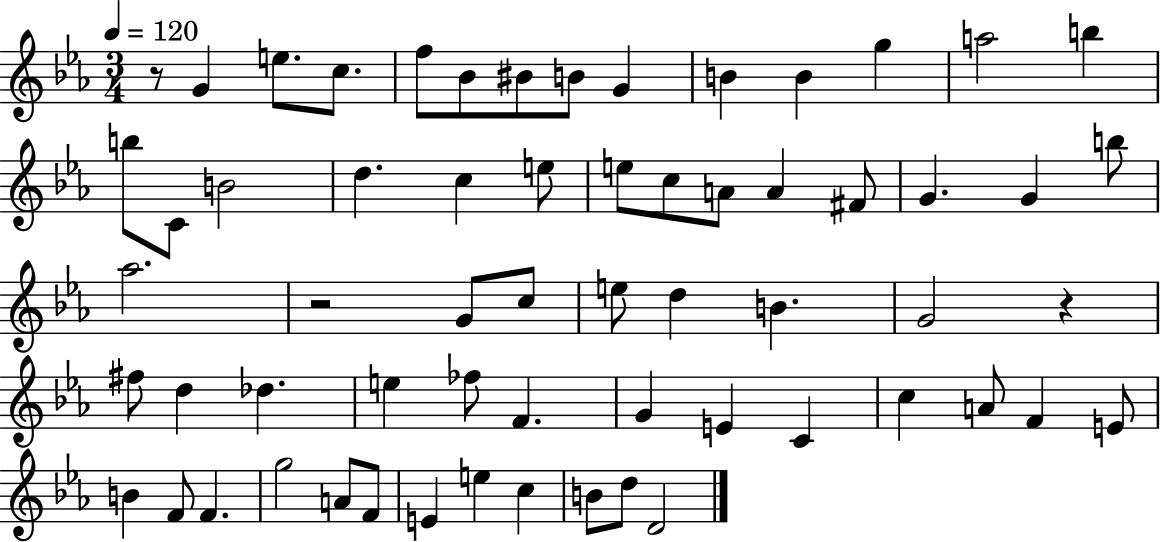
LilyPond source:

{
  \clef treble
  \numericTimeSignature
  \time 3/4
  \key ees \major
  \tempo 4 = 120
  r8 g'4 e''8. c''8. | f''8 bes'8 bis'8 b'8 g'4 | b'4 b'4 g''4 | a''2 b''4 | \break b''8 c'8 b'2 | d''4. c''4 e''8 | e''8 c''8 a'8 a'4 fis'8 | g'4. g'4 b''8 | \break aes''2. | r2 g'8 c''8 | e''8 d''4 b'4. | g'2 r4 | \break fis''8 d''4 des''4. | e''4 fes''8 f'4. | g'4 e'4 c'4 | c''4 a'8 f'4 e'8 | \break b'4 f'8 f'4. | g''2 a'8 f'8 | e'4 e''4 c''4 | b'8 d''8 d'2 | \break \bar "|."
}